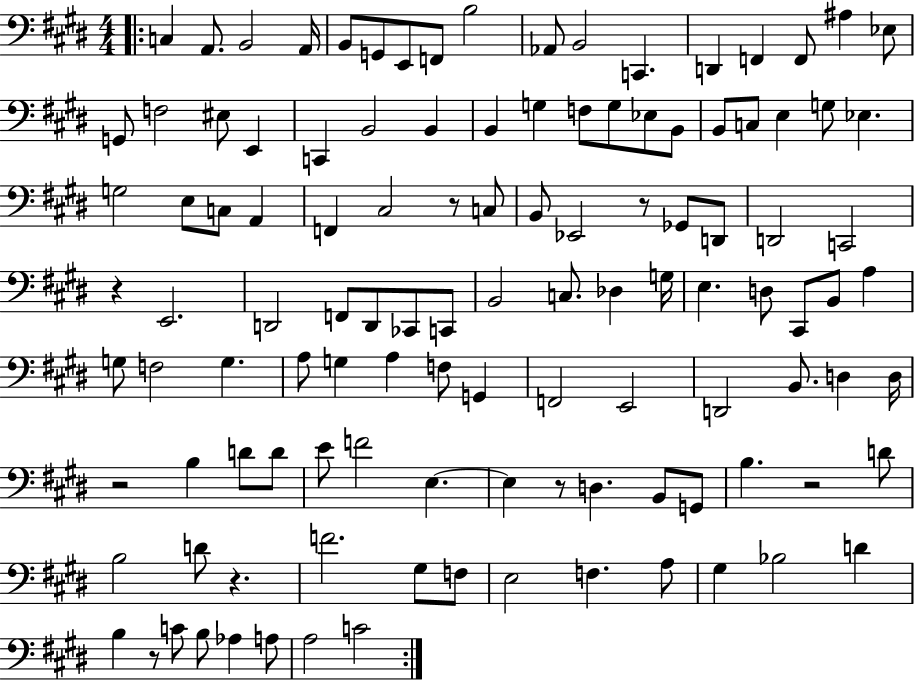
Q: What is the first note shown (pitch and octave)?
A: C3